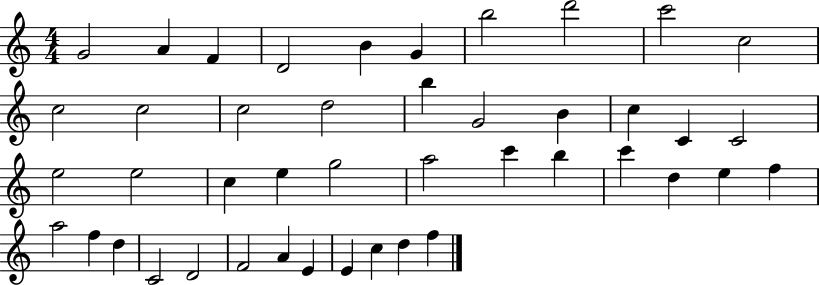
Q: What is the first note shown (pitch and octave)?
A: G4